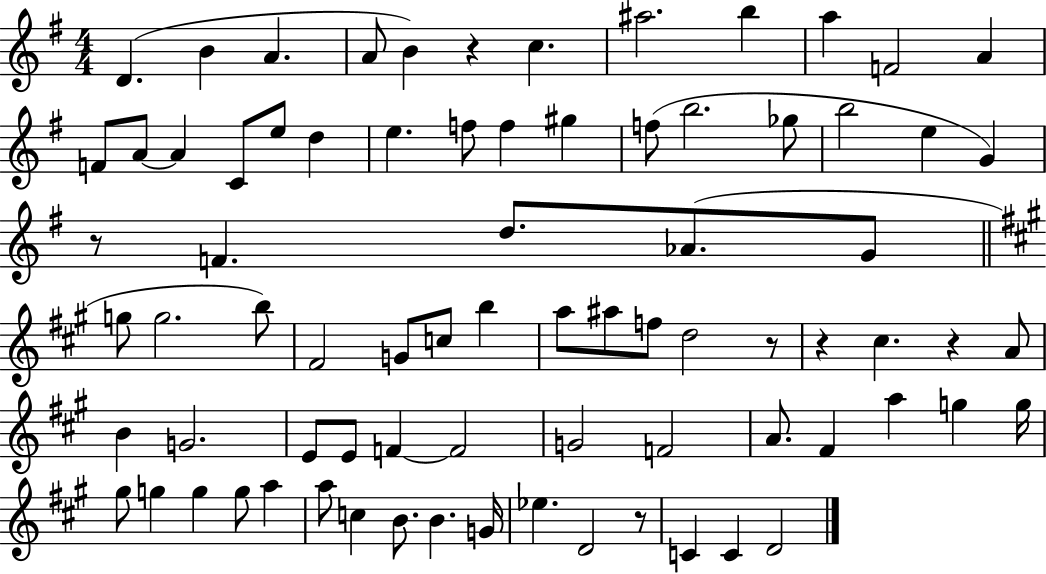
{
  \clef treble
  \numericTimeSignature
  \time 4/4
  \key g \major
  d'4.( b'4 a'4. | a'8 b'4) r4 c''4. | ais''2. b''4 | a''4 f'2 a'4 | \break f'8 a'8~ a'4 c'8 e''8 d''4 | e''4. f''8 f''4 gis''4 | f''8( b''2. ges''8 | b''2 e''4 g'4) | \break r8 f'4. d''8. aes'8.( g'8 | \bar "||" \break \key a \major g''8 g''2. b''8) | fis'2 g'8 c''8 b''4 | a''8 ais''8 f''8 d''2 r8 | r4 cis''4. r4 a'8 | \break b'4 g'2. | e'8 e'8 f'4~ f'2 | g'2 f'2 | a'8. fis'4 a''4 g''4 g''16 | \break gis''8 g''4 g''4 g''8 a''4 | a''8 c''4 b'8. b'4. g'16 | ees''4. d'2 r8 | c'4 c'4 d'2 | \break \bar "|."
}